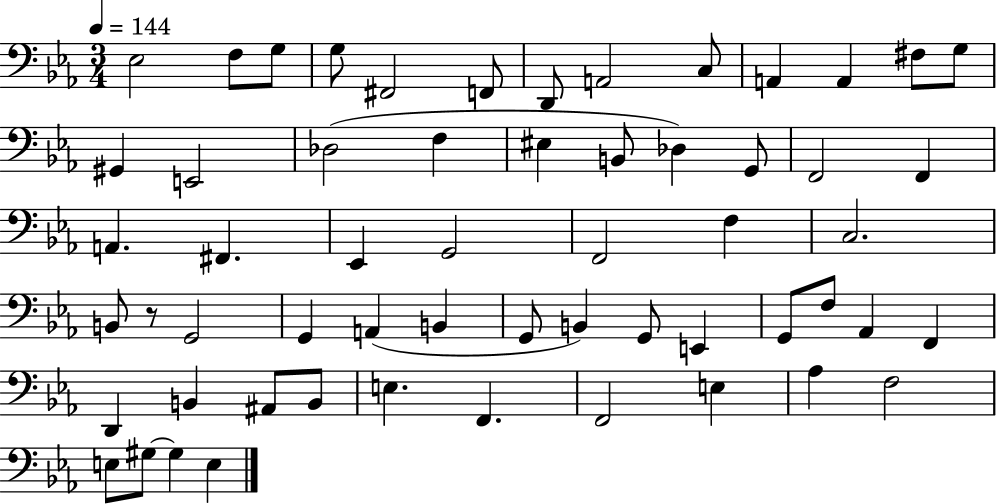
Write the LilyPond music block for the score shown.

{
  \clef bass
  \numericTimeSignature
  \time 3/4
  \key ees \major
  \tempo 4 = 144
  ees2 f8 g8 | g8 fis,2 f,8 | d,8 a,2 c8 | a,4 a,4 fis8 g8 | \break gis,4 e,2 | des2( f4 | eis4 b,8 des4) g,8 | f,2 f,4 | \break a,4. fis,4. | ees,4 g,2 | f,2 f4 | c2. | \break b,8 r8 g,2 | g,4 a,4( b,4 | g,8 b,4) g,8 e,4 | g,8 f8 aes,4 f,4 | \break d,4 b,4 ais,8 b,8 | e4. f,4. | f,2 e4 | aes4 f2 | \break e8 gis8~ gis4 e4 | \bar "|."
}